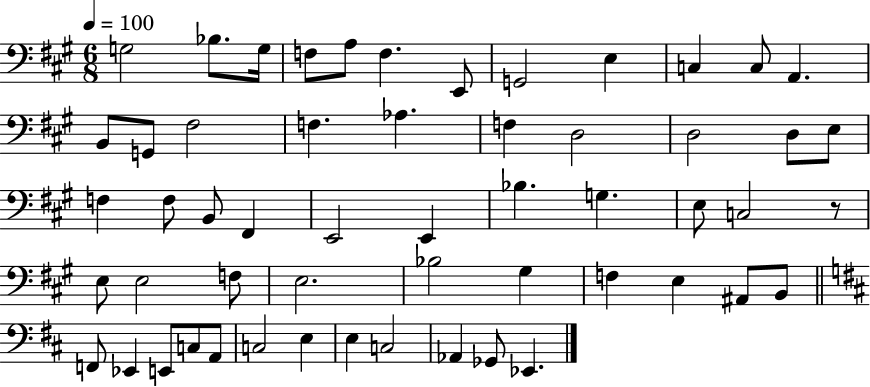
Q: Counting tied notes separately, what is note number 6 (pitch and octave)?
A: F3